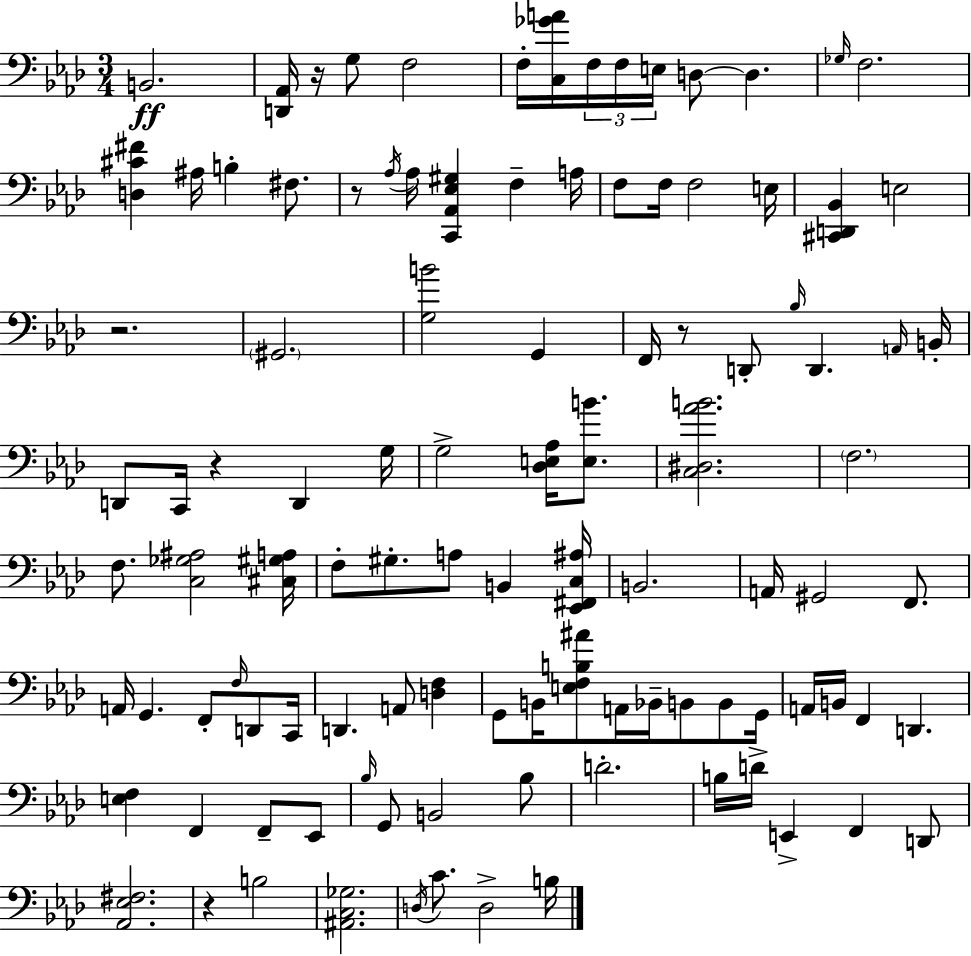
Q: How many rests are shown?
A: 6